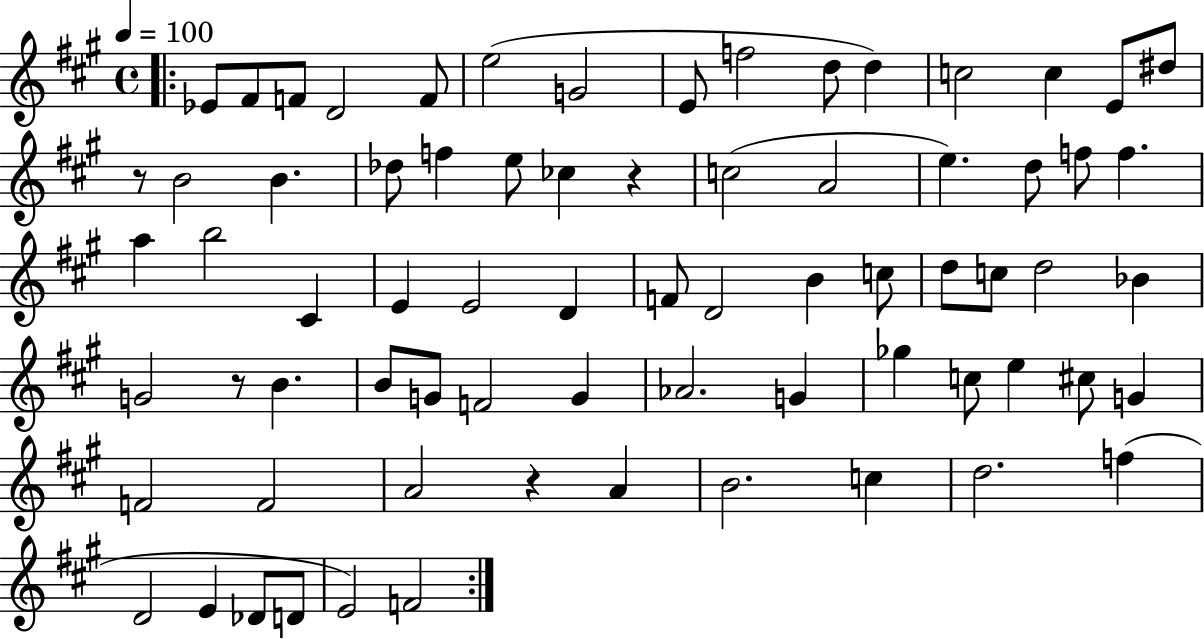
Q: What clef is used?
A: treble